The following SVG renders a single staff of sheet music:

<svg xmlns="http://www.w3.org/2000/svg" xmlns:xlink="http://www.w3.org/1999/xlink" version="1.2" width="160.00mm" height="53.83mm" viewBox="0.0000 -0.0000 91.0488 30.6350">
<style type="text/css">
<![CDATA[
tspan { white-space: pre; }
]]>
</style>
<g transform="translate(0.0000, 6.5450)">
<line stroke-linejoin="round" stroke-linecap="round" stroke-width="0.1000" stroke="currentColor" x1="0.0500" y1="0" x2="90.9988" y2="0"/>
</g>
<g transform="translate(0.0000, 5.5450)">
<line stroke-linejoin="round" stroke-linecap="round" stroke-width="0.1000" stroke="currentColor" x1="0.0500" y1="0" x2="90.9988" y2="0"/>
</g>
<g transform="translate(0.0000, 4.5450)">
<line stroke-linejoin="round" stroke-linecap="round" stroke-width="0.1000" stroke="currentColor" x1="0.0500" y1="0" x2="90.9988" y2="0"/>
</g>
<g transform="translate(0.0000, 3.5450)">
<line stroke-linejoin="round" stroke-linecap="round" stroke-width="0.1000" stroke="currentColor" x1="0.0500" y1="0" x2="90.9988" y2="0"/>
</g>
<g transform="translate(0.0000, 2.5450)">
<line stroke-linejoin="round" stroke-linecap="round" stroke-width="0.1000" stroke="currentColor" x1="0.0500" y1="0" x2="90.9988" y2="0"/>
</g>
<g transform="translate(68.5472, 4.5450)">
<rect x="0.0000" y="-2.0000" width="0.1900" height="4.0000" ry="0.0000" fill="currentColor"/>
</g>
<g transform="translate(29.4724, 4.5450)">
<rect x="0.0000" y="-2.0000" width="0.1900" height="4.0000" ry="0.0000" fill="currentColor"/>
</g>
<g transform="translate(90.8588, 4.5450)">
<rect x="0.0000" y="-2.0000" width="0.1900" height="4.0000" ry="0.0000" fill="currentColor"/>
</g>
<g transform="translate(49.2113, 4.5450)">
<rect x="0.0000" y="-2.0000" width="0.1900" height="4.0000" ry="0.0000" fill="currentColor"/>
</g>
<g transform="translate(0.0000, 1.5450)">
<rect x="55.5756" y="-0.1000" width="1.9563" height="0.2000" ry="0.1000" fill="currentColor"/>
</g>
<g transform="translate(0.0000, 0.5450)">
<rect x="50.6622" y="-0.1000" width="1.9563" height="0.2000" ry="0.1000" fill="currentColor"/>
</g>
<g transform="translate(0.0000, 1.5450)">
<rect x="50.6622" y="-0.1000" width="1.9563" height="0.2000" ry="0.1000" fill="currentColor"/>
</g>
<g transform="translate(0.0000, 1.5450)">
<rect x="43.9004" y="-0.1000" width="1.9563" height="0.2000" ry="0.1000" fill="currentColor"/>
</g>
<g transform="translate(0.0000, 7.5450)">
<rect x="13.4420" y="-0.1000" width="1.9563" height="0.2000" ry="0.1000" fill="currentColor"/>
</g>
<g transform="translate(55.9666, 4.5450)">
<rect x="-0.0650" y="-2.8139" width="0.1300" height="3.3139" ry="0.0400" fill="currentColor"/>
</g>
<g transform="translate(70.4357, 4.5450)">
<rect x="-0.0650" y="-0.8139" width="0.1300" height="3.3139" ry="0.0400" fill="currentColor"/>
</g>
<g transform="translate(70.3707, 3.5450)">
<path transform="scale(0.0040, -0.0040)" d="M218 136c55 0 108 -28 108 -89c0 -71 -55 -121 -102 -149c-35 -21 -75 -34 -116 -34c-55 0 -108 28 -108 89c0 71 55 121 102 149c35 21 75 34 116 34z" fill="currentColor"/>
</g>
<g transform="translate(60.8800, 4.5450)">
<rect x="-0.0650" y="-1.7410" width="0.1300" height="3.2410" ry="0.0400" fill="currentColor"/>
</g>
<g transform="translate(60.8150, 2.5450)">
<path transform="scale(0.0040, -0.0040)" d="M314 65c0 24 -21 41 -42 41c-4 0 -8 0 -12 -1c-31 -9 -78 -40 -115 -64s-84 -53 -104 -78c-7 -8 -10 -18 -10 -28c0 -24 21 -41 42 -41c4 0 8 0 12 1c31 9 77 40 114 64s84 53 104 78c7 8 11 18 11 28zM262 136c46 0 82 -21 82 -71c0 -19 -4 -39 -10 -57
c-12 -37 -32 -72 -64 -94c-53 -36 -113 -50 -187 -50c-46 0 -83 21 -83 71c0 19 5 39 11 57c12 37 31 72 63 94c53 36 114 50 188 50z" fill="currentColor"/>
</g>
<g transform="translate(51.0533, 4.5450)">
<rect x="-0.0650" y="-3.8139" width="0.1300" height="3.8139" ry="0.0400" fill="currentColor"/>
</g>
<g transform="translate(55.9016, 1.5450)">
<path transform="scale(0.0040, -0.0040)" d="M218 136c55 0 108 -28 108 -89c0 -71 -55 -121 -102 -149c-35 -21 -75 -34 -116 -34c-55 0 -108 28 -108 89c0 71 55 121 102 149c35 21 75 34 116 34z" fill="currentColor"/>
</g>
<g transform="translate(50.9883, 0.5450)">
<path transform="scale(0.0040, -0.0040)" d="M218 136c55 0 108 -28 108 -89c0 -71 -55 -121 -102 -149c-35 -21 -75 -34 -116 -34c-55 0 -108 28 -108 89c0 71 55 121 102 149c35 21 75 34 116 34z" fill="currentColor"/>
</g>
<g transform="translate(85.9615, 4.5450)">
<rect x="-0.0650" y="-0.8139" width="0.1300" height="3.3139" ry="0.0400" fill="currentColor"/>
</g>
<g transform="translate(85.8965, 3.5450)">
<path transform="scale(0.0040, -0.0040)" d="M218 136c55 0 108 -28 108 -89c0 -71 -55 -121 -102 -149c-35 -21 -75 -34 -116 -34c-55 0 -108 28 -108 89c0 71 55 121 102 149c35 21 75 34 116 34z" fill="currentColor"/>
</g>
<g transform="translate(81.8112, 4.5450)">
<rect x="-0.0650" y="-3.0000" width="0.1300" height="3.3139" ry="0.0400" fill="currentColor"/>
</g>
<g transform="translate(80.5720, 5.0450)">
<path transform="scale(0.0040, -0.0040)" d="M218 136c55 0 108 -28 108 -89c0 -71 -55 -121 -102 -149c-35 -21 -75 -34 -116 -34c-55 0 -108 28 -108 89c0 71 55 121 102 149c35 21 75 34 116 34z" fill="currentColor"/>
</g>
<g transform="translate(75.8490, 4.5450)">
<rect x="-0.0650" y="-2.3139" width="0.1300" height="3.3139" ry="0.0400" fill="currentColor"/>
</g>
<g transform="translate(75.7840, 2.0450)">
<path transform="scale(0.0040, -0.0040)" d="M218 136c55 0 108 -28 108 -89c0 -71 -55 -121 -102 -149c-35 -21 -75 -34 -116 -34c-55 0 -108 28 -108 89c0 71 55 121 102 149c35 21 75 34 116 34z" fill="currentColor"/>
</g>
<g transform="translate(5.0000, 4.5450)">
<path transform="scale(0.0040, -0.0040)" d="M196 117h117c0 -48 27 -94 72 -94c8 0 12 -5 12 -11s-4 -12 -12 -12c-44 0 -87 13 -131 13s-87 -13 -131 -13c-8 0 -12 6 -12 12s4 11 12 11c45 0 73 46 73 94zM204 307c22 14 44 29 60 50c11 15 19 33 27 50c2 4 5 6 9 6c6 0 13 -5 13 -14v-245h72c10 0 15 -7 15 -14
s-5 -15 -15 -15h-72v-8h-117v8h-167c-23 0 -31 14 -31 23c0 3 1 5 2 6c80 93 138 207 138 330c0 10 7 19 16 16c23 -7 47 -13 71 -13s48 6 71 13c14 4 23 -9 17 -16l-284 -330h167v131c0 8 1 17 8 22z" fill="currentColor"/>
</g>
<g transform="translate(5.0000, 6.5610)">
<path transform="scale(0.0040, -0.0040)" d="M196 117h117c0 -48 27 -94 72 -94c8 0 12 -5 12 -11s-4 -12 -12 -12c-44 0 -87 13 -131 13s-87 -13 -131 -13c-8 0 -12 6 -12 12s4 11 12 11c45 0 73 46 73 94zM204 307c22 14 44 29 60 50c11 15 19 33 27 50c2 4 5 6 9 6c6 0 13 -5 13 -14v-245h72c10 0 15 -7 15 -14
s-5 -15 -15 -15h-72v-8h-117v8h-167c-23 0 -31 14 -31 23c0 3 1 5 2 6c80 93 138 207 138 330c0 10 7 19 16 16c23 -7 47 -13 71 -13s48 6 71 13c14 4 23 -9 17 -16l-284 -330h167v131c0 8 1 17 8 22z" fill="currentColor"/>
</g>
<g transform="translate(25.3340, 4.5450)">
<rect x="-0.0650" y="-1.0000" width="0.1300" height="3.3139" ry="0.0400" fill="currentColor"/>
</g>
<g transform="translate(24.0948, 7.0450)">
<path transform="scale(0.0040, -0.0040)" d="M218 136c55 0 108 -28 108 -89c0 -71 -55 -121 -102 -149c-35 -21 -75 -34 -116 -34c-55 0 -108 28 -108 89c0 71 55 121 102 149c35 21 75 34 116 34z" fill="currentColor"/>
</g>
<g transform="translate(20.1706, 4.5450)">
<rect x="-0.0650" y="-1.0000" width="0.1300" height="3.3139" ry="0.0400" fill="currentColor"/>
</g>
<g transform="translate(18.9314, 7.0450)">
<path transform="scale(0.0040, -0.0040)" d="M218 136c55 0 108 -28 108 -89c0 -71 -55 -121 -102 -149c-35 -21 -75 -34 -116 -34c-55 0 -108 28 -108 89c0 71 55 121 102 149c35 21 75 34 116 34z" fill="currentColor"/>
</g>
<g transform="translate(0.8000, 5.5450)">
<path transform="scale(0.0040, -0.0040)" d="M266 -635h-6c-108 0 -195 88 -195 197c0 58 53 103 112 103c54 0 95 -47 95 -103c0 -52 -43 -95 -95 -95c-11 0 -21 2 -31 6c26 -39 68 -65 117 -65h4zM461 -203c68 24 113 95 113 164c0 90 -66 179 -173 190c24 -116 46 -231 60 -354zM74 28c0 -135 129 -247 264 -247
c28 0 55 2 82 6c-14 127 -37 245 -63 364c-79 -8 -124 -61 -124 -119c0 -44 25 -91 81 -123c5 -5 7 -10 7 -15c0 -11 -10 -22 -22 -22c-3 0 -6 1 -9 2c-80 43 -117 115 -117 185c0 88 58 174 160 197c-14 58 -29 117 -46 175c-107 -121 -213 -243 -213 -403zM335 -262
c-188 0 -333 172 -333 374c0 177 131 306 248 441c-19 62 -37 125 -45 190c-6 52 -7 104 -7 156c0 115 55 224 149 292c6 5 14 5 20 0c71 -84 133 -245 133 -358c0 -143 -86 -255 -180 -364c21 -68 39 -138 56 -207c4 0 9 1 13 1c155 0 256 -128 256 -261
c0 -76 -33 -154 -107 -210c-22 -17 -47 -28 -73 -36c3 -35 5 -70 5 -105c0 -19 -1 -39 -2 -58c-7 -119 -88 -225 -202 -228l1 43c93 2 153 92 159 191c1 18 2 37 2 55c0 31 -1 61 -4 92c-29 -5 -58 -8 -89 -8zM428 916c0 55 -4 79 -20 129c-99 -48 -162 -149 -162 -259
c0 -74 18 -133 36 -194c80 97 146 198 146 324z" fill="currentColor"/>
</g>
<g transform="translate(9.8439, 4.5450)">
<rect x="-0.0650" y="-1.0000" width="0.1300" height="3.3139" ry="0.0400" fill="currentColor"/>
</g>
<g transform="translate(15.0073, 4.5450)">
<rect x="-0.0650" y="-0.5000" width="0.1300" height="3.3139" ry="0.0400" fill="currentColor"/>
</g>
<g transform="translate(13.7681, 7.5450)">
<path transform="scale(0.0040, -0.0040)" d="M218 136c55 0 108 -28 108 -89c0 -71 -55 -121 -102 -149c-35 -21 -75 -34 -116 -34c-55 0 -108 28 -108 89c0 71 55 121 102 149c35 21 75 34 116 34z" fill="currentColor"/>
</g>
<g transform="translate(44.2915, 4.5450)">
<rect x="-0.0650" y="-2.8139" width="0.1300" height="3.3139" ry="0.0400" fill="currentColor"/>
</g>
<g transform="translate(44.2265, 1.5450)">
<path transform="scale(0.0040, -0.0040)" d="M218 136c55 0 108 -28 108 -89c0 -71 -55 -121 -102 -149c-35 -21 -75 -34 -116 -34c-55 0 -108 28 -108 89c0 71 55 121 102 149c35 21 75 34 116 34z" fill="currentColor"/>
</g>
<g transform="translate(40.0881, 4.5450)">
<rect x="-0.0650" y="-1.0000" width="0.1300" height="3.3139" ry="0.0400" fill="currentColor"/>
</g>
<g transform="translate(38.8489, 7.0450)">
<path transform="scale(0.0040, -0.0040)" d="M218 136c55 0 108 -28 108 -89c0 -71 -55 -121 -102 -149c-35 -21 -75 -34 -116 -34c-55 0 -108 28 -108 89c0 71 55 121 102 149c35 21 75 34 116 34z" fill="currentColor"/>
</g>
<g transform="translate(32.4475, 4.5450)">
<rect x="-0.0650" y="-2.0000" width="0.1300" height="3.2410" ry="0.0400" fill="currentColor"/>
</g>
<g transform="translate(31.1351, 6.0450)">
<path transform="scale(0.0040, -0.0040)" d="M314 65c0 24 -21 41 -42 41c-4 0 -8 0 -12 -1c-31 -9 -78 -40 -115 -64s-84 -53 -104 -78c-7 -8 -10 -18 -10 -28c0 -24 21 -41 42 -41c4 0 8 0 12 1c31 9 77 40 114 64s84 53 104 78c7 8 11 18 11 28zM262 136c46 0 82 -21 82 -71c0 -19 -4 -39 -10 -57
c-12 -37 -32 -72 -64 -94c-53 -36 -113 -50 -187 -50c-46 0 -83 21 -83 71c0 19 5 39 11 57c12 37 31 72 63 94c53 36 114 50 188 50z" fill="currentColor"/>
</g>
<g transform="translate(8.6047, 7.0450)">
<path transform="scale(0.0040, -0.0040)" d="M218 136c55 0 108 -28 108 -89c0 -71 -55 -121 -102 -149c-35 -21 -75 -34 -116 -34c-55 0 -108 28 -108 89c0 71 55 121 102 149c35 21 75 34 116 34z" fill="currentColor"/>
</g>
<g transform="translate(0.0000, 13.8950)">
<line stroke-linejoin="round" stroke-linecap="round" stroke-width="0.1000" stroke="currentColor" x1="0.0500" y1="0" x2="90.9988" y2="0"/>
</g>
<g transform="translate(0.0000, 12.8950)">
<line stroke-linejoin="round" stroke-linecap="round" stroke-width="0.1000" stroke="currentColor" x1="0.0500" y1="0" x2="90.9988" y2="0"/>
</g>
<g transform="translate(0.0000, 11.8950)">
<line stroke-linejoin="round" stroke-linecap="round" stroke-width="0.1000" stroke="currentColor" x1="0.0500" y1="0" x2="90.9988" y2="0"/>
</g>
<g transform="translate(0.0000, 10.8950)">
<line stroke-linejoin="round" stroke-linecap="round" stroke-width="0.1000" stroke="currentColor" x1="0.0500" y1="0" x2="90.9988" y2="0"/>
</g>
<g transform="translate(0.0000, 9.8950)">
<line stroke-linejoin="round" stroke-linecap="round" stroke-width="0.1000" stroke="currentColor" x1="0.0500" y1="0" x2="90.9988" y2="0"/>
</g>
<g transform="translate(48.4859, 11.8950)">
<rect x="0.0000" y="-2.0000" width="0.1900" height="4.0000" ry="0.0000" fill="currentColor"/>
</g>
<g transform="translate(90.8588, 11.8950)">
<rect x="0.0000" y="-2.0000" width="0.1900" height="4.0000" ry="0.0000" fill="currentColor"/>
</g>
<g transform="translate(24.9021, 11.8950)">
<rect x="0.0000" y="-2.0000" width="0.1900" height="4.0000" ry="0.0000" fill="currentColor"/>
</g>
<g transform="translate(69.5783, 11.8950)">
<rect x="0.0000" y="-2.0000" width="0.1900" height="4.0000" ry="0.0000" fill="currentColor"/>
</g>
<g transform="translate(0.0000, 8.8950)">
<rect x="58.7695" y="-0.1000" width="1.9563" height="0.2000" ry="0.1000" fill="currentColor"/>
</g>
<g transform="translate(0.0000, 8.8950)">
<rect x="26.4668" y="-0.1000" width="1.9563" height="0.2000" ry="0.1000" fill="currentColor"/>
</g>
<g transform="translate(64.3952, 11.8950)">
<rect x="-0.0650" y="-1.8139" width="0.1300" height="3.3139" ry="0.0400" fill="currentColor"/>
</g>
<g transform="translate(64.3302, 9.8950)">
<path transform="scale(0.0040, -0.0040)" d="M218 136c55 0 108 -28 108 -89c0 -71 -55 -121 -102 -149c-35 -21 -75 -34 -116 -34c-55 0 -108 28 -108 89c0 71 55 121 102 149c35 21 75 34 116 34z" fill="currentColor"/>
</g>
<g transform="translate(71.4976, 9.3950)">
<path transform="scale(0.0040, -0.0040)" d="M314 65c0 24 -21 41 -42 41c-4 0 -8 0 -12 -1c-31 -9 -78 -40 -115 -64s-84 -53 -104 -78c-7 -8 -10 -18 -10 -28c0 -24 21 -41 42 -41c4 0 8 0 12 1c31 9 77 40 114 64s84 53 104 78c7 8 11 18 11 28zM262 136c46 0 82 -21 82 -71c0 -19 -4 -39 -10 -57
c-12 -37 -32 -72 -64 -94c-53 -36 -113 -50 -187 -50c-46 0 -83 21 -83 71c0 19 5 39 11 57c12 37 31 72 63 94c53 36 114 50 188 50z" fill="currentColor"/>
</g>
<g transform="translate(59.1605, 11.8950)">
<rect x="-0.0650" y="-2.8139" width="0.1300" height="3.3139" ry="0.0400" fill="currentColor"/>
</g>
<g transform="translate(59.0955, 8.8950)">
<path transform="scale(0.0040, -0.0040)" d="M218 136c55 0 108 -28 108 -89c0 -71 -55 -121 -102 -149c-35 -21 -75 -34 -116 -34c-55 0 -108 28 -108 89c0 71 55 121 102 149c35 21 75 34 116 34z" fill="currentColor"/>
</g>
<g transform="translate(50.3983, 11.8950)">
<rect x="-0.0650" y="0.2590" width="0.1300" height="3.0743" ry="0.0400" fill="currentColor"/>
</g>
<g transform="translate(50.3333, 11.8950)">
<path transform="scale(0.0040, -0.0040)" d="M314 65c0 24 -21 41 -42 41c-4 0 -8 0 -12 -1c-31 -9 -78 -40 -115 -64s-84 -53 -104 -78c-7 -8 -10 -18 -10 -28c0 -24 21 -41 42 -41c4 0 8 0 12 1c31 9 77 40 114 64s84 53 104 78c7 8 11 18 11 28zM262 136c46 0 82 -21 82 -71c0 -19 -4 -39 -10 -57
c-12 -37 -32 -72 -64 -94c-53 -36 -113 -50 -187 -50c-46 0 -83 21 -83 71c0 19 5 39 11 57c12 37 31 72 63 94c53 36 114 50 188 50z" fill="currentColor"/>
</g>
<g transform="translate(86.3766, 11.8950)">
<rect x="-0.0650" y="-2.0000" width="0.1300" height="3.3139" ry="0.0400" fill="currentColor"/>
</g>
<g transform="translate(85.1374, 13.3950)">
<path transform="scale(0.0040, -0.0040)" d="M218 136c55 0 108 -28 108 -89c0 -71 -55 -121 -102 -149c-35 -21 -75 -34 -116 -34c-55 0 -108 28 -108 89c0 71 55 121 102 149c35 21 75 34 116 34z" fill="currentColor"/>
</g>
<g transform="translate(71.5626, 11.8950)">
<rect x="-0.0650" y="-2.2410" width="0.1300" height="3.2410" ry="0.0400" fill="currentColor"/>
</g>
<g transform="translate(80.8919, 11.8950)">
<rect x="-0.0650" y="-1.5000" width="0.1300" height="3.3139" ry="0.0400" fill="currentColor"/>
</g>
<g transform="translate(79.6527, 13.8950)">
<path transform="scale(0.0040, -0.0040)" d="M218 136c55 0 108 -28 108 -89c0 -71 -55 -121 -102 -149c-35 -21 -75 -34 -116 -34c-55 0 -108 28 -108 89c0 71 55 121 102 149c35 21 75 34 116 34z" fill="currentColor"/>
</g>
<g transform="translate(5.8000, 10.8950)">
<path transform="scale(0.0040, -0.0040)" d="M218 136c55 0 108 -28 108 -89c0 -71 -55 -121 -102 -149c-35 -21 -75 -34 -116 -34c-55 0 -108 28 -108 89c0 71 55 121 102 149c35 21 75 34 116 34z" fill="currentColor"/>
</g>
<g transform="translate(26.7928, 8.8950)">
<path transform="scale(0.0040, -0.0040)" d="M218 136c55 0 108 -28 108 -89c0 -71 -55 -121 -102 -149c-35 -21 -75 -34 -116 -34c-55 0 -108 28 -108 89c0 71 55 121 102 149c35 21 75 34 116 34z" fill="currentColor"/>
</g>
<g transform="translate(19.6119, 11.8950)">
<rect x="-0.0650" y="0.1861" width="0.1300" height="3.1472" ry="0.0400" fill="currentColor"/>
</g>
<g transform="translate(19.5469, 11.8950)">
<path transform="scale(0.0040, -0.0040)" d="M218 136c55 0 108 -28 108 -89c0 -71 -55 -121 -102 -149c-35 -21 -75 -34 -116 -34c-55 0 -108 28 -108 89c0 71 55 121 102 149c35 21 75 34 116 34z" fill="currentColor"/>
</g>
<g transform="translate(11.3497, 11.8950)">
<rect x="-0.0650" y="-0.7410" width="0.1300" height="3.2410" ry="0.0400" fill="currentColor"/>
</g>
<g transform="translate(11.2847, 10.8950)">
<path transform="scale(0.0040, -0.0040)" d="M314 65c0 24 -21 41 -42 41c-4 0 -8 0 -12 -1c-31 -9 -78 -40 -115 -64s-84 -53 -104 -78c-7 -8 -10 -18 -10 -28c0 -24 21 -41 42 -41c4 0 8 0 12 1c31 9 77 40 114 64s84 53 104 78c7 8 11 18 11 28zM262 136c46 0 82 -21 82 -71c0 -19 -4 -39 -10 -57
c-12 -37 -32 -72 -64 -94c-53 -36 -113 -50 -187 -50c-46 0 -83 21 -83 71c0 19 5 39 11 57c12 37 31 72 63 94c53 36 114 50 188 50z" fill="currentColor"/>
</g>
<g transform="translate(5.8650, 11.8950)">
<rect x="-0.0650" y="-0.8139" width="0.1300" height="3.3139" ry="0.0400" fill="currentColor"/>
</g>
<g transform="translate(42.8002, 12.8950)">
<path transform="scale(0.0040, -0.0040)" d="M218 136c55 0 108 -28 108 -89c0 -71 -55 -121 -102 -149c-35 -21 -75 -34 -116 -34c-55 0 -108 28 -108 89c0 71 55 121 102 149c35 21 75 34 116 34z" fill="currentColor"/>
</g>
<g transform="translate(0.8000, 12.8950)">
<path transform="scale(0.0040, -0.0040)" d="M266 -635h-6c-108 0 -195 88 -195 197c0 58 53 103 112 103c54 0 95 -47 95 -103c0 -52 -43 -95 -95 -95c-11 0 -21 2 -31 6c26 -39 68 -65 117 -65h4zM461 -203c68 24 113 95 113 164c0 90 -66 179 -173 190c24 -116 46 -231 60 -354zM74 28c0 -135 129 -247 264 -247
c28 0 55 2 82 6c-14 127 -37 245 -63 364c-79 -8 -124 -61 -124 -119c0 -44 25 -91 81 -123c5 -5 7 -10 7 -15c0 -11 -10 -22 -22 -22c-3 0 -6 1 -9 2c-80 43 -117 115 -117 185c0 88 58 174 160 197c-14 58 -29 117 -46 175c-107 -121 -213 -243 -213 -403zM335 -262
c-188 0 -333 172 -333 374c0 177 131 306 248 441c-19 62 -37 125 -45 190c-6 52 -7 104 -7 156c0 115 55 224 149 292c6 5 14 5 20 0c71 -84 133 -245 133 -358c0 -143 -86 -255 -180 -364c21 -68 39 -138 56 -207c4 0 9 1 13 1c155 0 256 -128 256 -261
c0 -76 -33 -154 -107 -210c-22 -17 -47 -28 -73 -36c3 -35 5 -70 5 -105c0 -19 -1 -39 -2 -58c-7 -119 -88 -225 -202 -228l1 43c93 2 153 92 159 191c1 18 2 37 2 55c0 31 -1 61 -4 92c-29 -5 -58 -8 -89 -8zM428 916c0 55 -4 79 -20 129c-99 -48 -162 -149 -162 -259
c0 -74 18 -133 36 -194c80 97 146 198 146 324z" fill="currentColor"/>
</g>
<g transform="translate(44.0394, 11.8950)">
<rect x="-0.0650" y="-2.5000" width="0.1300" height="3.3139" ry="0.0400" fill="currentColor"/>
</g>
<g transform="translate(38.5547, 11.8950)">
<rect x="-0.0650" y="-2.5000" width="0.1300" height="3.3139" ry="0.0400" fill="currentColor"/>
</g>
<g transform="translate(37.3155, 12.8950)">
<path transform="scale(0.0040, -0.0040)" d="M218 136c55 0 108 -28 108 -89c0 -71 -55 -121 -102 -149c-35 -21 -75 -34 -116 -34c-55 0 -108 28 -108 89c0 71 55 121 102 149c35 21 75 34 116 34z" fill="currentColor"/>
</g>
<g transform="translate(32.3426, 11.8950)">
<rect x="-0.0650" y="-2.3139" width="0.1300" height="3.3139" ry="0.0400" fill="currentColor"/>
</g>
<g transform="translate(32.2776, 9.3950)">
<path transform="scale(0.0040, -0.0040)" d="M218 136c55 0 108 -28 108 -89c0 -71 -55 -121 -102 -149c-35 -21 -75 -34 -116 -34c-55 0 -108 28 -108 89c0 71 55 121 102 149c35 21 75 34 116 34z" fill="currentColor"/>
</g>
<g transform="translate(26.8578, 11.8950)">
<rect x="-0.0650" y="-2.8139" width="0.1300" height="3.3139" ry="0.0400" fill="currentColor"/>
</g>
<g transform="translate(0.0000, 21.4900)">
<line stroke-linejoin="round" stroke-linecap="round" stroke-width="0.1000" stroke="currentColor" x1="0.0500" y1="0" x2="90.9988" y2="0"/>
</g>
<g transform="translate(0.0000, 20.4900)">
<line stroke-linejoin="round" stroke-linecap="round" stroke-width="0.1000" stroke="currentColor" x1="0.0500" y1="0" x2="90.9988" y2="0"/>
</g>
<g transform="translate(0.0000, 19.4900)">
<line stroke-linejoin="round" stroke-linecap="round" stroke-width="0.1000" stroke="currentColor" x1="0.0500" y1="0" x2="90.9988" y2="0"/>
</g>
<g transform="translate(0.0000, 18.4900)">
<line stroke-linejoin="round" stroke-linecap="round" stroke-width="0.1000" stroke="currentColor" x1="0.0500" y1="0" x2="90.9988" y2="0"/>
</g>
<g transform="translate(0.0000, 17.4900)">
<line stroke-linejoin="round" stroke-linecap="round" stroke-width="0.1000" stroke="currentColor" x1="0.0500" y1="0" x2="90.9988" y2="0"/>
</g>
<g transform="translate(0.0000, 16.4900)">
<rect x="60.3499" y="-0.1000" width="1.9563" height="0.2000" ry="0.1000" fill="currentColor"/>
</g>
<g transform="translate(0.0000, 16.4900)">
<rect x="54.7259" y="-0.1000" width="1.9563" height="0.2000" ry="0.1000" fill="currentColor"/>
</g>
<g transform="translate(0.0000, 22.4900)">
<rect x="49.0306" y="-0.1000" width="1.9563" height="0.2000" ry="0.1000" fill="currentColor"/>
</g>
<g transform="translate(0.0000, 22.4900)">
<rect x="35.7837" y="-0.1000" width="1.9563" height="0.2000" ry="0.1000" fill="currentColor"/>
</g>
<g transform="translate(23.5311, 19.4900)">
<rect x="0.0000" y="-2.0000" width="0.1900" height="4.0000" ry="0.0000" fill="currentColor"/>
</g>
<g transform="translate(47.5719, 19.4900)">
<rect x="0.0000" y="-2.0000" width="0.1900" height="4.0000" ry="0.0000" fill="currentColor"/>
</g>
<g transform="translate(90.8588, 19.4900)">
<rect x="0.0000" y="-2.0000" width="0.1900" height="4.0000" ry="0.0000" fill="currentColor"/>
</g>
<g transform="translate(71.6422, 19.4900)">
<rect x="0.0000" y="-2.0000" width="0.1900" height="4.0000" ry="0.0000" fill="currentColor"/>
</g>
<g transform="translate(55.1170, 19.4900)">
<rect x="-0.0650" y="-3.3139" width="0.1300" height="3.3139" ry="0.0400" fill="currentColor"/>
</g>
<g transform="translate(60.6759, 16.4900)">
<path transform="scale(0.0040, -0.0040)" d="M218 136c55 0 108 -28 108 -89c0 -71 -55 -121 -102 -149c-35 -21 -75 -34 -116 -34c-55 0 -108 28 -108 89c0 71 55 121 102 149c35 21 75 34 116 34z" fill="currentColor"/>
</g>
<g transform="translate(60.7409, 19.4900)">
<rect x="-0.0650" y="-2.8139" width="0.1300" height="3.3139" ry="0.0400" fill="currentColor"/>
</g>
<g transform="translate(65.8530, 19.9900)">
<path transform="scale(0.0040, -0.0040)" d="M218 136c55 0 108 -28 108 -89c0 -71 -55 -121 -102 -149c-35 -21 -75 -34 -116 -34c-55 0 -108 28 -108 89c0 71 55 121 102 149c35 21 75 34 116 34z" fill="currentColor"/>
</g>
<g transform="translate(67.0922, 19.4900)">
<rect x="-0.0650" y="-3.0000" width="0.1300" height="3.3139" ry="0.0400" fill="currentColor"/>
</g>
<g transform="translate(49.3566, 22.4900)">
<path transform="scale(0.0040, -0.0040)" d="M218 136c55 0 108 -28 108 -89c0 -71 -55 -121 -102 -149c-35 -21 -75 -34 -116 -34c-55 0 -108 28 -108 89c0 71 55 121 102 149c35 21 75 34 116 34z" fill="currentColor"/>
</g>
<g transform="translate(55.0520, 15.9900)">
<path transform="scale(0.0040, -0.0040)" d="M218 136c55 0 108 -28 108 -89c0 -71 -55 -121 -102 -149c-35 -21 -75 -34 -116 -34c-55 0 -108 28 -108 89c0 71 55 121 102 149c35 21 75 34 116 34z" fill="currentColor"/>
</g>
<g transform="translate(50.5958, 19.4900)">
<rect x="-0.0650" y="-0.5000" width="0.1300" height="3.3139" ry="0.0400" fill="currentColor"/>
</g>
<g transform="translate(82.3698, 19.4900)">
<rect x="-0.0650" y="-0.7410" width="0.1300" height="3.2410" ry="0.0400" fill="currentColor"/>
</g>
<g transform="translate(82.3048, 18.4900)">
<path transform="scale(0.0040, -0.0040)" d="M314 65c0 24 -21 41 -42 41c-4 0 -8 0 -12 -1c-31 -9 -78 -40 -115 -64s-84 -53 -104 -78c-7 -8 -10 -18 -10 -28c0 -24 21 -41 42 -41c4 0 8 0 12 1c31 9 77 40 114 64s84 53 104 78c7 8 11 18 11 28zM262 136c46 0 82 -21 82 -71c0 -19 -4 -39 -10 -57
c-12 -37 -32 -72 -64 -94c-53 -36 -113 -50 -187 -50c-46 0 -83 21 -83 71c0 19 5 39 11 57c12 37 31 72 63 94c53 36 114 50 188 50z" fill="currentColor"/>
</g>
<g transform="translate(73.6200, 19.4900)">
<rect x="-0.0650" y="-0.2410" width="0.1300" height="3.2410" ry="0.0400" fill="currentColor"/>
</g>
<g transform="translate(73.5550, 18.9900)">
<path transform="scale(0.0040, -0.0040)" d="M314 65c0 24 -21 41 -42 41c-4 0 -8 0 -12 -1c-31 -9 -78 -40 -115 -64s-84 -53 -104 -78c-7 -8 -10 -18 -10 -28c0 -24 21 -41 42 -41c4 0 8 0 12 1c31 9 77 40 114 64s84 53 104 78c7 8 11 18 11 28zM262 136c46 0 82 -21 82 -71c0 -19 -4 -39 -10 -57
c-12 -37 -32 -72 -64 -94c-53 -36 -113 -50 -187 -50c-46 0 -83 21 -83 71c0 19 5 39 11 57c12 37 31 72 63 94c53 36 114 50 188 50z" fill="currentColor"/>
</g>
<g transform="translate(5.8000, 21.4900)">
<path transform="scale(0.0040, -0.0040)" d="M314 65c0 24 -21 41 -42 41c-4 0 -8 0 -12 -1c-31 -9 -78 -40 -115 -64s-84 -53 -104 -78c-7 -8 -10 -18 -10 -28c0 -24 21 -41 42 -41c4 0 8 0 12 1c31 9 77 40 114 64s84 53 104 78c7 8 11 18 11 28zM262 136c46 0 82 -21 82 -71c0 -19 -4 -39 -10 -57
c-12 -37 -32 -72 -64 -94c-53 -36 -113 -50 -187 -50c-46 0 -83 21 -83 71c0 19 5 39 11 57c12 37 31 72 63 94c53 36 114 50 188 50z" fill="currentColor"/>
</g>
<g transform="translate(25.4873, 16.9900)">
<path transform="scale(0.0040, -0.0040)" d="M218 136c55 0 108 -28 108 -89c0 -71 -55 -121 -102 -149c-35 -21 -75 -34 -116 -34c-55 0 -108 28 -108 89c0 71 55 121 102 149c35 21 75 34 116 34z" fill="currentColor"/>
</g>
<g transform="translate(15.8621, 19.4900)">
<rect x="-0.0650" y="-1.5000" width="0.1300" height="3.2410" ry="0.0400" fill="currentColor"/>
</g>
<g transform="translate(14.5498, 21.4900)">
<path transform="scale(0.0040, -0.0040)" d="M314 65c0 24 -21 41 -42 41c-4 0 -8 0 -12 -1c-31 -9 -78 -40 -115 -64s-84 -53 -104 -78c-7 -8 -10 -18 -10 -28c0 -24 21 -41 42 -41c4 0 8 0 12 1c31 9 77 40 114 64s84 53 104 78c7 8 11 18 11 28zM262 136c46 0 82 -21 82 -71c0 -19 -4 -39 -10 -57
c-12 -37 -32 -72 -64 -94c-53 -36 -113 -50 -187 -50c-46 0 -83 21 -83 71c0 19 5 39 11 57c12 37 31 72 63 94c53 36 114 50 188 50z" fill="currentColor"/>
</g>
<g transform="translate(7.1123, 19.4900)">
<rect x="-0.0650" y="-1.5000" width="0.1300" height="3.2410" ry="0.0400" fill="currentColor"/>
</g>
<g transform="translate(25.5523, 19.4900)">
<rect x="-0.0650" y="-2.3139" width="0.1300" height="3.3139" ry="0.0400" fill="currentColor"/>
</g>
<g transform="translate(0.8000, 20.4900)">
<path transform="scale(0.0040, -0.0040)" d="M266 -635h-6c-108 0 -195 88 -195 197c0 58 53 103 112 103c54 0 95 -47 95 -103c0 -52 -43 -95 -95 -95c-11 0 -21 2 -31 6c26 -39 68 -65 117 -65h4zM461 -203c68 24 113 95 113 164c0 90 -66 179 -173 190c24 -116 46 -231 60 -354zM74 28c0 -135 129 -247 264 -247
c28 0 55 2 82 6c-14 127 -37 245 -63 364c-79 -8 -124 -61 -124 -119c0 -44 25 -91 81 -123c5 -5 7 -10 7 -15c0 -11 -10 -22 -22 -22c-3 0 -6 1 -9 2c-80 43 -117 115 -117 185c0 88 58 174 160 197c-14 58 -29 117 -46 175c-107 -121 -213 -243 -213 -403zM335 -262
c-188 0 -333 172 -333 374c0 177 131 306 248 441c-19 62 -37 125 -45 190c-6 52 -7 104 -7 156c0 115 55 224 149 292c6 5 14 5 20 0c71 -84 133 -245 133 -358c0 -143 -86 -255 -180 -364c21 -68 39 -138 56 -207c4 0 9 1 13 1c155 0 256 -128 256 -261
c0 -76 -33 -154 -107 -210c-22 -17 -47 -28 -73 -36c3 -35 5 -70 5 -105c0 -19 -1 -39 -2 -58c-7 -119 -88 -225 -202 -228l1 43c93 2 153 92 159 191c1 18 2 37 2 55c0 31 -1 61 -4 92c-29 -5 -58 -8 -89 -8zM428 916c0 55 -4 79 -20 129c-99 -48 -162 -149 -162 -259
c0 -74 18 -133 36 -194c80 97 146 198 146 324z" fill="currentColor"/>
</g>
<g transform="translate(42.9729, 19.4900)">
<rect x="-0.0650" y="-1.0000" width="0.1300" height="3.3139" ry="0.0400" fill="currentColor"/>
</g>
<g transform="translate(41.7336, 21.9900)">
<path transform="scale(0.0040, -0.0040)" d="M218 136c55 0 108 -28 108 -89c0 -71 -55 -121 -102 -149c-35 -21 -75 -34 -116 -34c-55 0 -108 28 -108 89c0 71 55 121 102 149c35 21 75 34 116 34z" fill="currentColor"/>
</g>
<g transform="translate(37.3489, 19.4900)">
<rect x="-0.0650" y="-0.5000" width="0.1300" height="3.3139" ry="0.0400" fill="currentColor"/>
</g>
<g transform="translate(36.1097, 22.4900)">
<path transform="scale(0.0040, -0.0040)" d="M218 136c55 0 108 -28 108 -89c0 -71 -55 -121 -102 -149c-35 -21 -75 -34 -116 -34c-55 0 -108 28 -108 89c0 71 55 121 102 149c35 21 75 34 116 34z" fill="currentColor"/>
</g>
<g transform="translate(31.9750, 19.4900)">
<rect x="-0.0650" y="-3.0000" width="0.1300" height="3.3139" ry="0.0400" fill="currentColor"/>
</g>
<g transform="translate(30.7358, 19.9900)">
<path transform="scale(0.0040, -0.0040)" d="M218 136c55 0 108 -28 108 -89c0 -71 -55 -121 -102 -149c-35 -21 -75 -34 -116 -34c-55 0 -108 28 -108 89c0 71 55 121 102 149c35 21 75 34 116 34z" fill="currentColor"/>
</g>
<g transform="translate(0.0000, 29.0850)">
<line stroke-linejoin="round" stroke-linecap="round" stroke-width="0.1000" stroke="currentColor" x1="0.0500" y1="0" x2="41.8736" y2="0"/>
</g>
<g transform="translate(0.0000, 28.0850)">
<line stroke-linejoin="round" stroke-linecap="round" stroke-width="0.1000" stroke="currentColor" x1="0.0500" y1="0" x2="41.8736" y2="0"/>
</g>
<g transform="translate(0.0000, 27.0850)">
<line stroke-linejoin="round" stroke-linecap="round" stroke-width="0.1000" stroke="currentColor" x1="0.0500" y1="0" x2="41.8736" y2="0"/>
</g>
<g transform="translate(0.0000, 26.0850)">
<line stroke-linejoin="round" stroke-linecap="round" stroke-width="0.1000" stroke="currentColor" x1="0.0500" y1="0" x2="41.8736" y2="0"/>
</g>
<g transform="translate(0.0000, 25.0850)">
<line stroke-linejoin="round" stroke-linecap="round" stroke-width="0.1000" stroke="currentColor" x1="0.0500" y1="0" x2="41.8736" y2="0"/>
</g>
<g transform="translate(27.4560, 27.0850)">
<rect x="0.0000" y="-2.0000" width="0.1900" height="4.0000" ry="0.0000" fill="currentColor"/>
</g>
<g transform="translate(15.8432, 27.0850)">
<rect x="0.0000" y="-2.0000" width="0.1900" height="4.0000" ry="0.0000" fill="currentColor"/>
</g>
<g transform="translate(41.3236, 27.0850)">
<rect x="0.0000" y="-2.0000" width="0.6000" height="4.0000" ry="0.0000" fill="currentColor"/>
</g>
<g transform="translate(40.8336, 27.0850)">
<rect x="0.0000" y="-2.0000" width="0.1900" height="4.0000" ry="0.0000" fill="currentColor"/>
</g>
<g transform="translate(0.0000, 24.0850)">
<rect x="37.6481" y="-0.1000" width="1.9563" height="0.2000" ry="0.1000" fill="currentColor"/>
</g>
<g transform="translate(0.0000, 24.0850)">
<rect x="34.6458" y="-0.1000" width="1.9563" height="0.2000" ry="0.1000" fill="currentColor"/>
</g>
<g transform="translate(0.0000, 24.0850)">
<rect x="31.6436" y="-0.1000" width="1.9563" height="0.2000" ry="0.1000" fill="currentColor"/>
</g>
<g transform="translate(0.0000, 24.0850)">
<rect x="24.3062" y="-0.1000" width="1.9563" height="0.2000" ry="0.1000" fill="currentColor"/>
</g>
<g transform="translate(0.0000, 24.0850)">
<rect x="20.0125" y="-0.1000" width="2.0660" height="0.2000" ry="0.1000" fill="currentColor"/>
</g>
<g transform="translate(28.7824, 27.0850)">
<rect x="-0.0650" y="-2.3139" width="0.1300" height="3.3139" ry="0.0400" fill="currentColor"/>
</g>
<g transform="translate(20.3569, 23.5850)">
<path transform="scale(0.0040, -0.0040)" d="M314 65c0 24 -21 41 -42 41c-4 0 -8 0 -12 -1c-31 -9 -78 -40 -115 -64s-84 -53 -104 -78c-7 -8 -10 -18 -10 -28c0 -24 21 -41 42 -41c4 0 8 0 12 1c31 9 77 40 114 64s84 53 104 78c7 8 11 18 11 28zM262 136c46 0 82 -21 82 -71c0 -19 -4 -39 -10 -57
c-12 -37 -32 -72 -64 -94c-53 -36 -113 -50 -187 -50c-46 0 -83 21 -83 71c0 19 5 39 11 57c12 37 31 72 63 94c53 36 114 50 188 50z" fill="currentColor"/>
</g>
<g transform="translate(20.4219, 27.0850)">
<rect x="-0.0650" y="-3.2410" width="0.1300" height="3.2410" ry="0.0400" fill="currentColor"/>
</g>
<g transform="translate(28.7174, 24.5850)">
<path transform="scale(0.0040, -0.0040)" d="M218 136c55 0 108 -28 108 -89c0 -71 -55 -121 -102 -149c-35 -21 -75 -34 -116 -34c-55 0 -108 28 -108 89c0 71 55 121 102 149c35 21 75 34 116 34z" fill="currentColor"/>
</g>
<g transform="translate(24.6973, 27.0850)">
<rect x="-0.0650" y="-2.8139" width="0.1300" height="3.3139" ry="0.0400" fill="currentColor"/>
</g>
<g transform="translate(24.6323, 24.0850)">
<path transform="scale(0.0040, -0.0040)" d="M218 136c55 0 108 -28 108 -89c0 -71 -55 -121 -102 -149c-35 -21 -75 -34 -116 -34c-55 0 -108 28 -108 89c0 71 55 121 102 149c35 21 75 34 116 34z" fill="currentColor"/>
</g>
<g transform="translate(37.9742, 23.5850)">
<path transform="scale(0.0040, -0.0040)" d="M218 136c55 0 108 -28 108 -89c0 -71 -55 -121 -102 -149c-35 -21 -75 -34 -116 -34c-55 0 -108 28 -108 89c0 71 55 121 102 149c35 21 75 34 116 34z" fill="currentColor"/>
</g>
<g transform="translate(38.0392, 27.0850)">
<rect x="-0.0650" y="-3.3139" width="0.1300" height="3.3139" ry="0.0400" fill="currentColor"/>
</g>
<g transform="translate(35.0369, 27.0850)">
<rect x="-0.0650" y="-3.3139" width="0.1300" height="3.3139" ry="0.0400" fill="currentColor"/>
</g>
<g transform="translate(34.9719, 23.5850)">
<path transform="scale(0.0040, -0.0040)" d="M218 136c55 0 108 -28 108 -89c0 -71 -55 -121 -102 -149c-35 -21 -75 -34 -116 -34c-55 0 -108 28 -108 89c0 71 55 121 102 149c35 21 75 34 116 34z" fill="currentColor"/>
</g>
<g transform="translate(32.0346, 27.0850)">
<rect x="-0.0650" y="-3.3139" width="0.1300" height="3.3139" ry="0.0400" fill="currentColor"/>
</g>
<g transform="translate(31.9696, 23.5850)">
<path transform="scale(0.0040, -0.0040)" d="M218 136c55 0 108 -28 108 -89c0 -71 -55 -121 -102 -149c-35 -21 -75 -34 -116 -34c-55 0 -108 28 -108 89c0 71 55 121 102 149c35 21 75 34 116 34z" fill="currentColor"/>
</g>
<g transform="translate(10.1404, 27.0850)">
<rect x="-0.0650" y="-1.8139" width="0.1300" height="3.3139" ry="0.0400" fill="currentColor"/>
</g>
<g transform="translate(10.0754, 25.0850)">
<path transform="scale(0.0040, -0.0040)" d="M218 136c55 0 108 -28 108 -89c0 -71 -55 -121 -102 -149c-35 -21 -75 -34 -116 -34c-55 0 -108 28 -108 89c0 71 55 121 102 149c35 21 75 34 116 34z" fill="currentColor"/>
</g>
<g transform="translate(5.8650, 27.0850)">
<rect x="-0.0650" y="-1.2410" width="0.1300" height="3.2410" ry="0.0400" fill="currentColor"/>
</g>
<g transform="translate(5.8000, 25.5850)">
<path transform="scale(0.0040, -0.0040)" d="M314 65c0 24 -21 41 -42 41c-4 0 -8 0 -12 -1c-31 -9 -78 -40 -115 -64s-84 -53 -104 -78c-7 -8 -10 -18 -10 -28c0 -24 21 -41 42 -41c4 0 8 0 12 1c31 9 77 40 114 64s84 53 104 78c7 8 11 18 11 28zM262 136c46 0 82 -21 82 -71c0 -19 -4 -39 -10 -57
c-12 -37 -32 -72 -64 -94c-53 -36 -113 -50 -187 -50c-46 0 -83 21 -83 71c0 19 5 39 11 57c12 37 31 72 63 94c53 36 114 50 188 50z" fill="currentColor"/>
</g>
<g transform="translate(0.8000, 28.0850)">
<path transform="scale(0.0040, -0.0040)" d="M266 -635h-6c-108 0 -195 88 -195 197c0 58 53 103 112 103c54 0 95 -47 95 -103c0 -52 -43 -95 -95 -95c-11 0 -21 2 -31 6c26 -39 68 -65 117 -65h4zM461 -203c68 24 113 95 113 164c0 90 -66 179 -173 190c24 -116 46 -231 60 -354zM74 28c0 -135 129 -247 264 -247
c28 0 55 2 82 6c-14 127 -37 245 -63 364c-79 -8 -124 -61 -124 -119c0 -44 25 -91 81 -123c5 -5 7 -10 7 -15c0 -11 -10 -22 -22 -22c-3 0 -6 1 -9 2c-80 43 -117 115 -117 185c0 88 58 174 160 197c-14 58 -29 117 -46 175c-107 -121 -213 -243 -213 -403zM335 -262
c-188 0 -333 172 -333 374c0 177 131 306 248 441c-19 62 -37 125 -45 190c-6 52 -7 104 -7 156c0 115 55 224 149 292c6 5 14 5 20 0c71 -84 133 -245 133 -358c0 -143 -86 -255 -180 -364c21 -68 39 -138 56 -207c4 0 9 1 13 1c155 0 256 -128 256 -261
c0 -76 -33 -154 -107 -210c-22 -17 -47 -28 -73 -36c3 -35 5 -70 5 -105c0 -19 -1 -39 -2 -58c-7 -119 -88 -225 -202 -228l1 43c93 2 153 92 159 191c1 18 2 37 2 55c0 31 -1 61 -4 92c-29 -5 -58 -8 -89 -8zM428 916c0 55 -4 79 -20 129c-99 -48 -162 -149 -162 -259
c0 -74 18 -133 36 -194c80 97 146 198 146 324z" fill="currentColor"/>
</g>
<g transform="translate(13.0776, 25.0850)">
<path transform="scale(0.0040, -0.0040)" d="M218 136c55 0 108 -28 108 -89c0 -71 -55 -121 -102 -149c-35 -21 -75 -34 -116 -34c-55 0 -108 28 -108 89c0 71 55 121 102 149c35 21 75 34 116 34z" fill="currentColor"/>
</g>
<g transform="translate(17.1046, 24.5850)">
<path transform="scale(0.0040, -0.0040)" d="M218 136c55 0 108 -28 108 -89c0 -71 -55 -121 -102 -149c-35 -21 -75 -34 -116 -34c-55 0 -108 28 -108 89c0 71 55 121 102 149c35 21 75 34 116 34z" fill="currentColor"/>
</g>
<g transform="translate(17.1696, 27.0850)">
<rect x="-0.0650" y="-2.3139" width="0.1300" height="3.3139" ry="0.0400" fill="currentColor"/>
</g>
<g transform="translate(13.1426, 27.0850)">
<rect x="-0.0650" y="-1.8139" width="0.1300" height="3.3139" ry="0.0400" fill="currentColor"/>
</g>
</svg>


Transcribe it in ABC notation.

X:1
T:
M:4/4
L:1/8
K:C
D2 C2 D2 D2 | F4 D2 a2 | c'2 a2 f4 | d2 g2 A2 d2 |
d2 d4 B2 | a2 g2 G2 G2 | B4 a2 f2 | g4 E2 F2 |
E4 E4 | g2 A2 C2 D2 | C2 b2 a2 A2 | c4 d4 |
e4 f2 f2 | g2 b4 a2 | g2 b2 b2 b2 |]